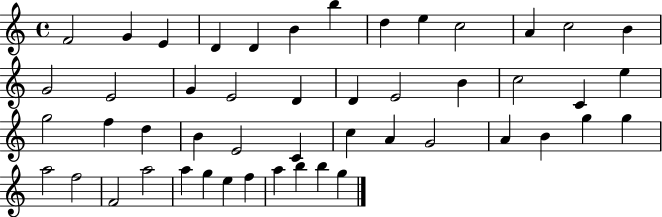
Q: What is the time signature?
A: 4/4